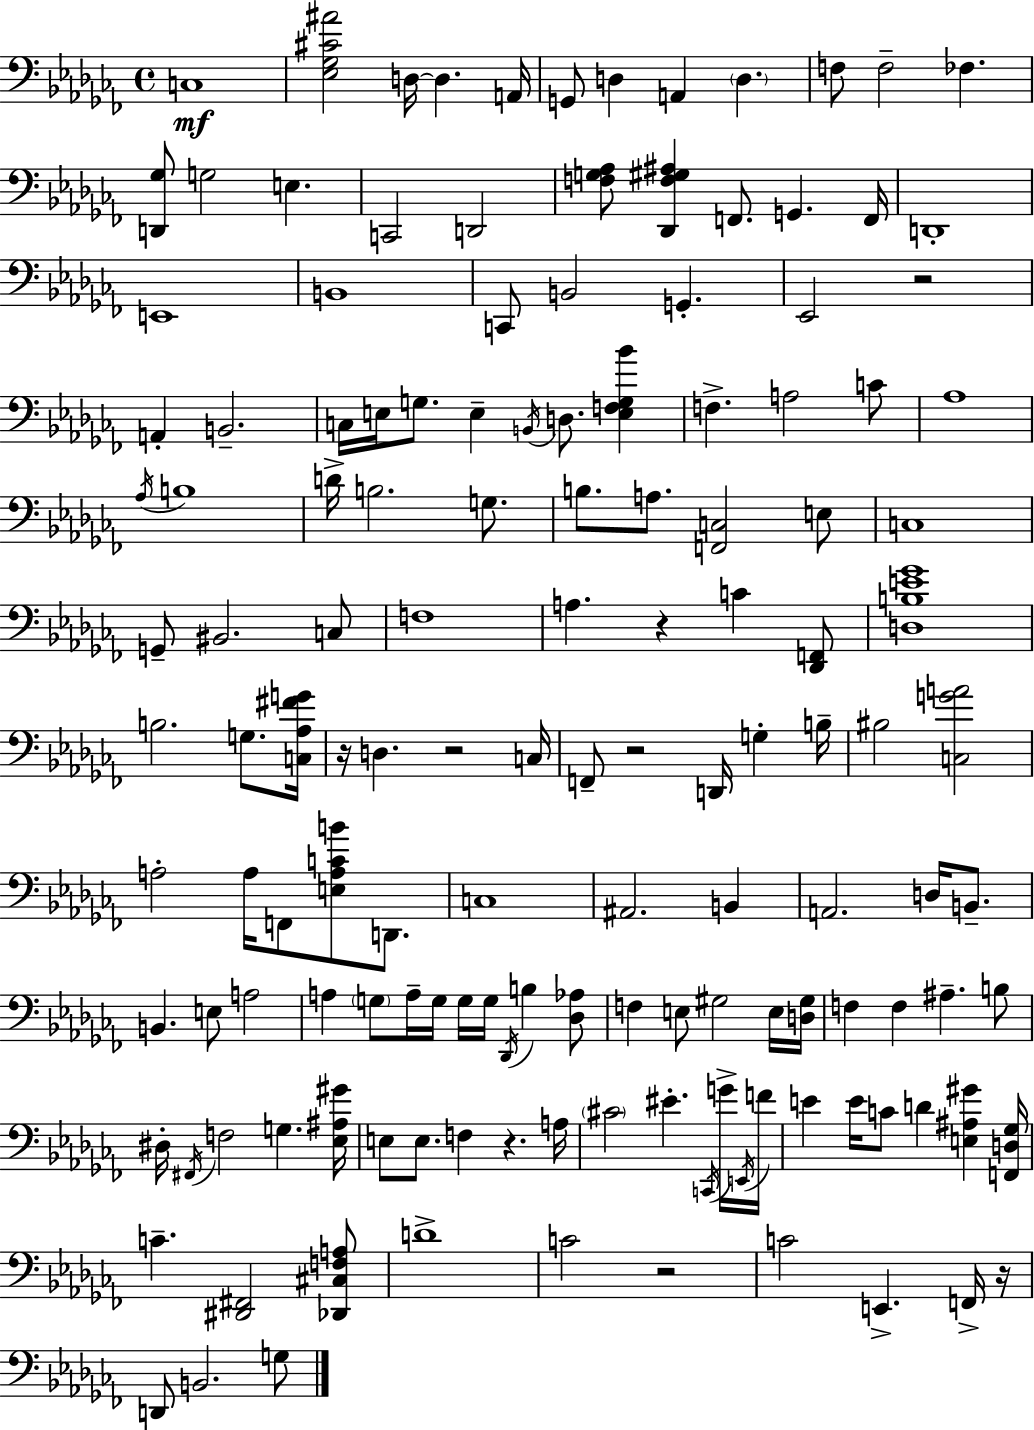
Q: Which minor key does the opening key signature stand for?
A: Ab minor